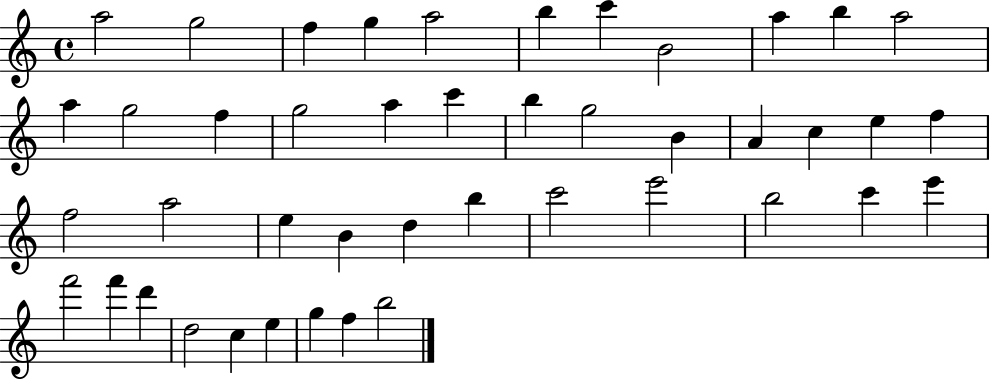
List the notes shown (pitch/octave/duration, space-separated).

A5/h G5/h F5/q G5/q A5/h B5/q C6/q B4/h A5/q B5/q A5/h A5/q G5/h F5/q G5/h A5/q C6/q B5/q G5/h B4/q A4/q C5/q E5/q F5/q F5/h A5/h E5/q B4/q D5/q B5/q C6/h E6/h B5/h C6/q E6/q F6/h F6/q D6/q D5/h C5/q E5/q G5/q F5/q B5/h